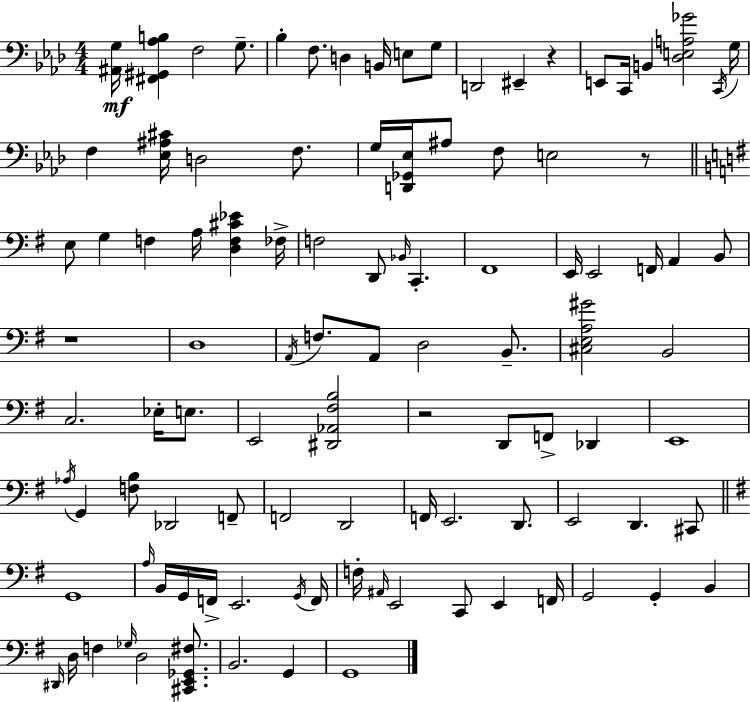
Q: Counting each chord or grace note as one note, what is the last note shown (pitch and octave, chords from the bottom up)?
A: G2